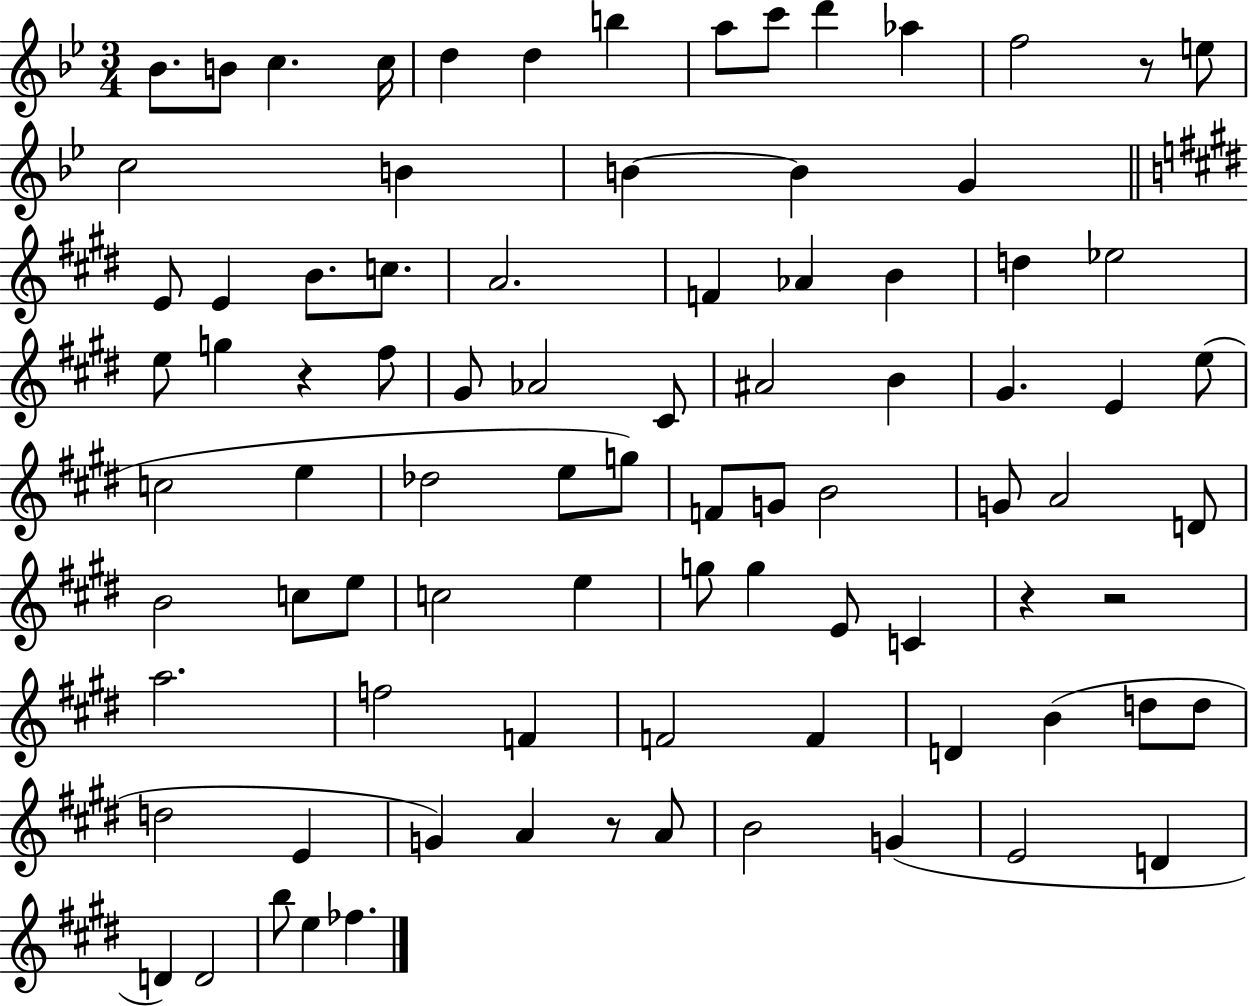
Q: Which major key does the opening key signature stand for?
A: Bb major